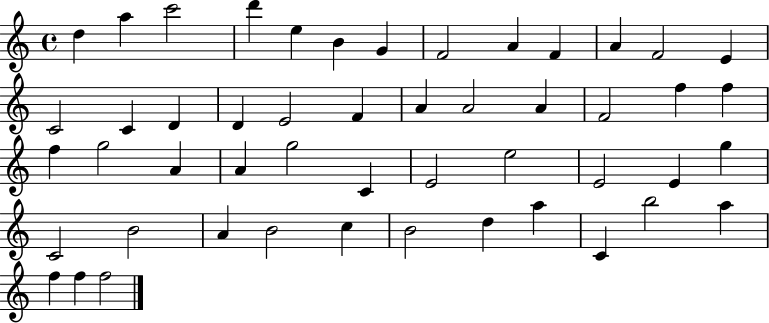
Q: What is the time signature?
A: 4/4